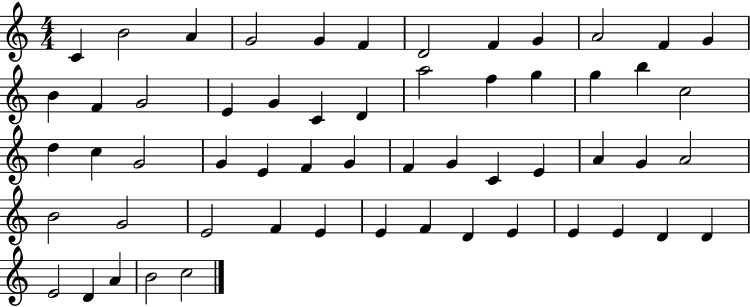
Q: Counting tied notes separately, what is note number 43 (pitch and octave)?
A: F4